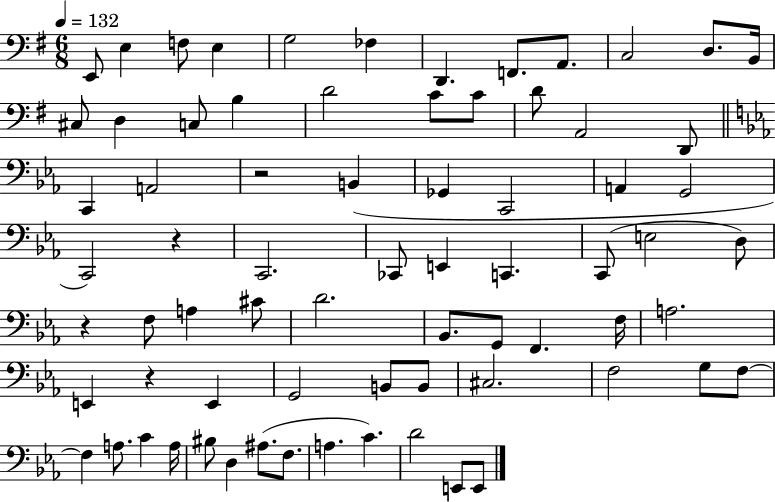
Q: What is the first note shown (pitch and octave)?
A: E2